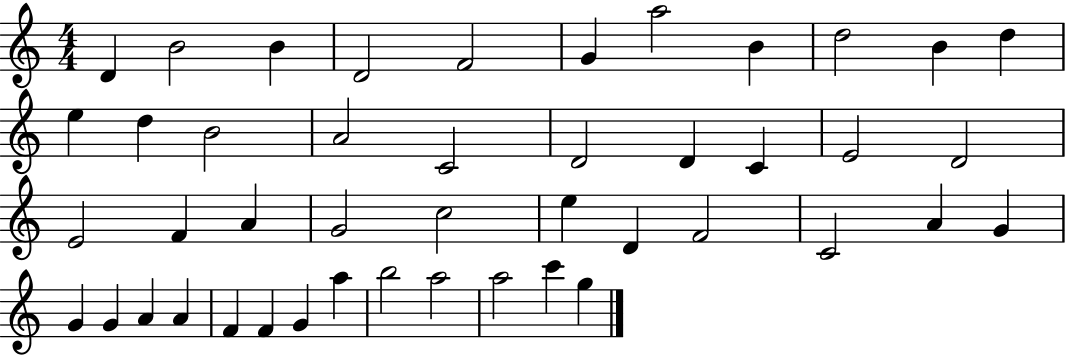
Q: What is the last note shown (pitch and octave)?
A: G5